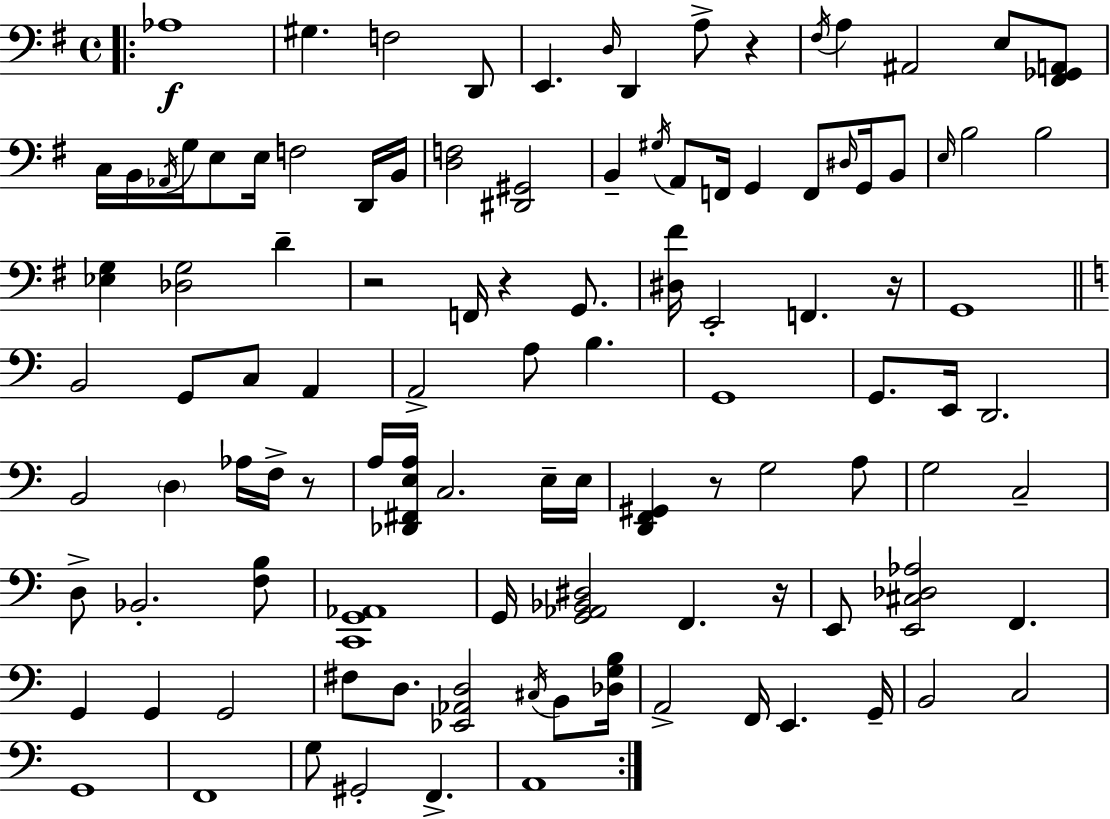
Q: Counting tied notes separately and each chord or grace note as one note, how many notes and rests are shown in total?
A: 108